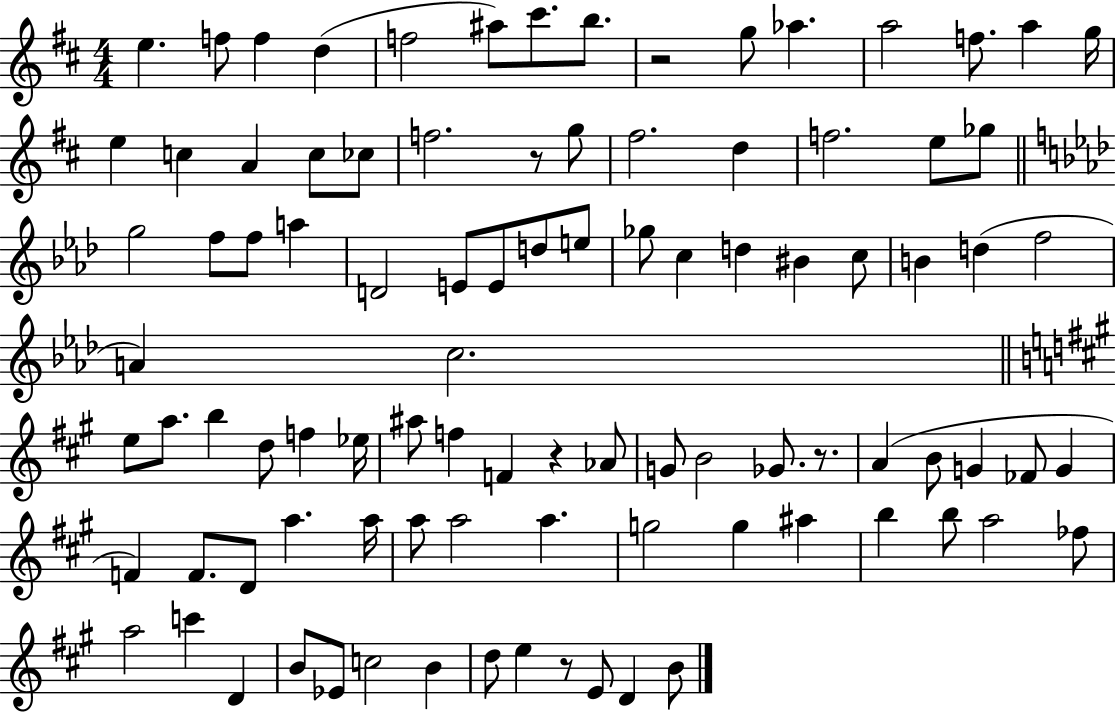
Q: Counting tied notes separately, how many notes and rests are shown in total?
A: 95